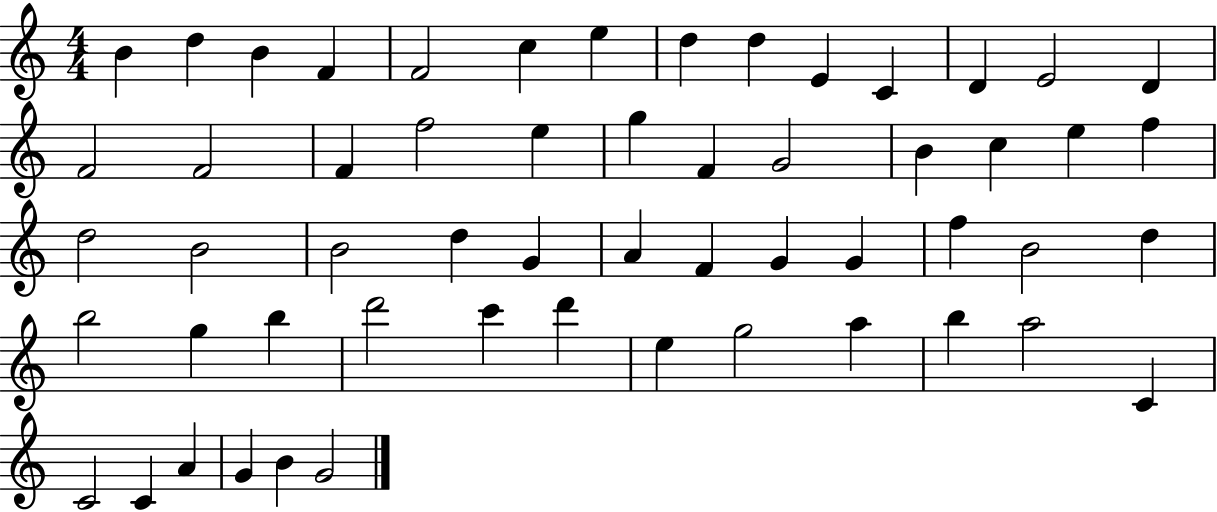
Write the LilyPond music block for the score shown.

{
  \clef treble
  \numericTimeSignature
  \time 4/4
  \key c \major
  b'4 d''4 b'4 f'4 | f'2 c''4 e''4 | d''4 d''4 e'4 c'4 | d'4 e'2 d'4 | \break f'2 f'2 | f'4 f''2 e''4 | g''4 f'4 g'2 | b'4 c''4 e''4 f''4 | \break d''2 b'2 | b'2 d''4 g'4 | a'4 f'4 g'4 g'4 | f''4 b'2 d''4 | \break b''2 g''4 b''4 | d'''2 c'''4 d'''4 | e''4 g''2 a''4 | b''4 a''2 c'4 | \break c'2 c'4 a'4 | g'4 b'4 g'2 | \bar "|."
}